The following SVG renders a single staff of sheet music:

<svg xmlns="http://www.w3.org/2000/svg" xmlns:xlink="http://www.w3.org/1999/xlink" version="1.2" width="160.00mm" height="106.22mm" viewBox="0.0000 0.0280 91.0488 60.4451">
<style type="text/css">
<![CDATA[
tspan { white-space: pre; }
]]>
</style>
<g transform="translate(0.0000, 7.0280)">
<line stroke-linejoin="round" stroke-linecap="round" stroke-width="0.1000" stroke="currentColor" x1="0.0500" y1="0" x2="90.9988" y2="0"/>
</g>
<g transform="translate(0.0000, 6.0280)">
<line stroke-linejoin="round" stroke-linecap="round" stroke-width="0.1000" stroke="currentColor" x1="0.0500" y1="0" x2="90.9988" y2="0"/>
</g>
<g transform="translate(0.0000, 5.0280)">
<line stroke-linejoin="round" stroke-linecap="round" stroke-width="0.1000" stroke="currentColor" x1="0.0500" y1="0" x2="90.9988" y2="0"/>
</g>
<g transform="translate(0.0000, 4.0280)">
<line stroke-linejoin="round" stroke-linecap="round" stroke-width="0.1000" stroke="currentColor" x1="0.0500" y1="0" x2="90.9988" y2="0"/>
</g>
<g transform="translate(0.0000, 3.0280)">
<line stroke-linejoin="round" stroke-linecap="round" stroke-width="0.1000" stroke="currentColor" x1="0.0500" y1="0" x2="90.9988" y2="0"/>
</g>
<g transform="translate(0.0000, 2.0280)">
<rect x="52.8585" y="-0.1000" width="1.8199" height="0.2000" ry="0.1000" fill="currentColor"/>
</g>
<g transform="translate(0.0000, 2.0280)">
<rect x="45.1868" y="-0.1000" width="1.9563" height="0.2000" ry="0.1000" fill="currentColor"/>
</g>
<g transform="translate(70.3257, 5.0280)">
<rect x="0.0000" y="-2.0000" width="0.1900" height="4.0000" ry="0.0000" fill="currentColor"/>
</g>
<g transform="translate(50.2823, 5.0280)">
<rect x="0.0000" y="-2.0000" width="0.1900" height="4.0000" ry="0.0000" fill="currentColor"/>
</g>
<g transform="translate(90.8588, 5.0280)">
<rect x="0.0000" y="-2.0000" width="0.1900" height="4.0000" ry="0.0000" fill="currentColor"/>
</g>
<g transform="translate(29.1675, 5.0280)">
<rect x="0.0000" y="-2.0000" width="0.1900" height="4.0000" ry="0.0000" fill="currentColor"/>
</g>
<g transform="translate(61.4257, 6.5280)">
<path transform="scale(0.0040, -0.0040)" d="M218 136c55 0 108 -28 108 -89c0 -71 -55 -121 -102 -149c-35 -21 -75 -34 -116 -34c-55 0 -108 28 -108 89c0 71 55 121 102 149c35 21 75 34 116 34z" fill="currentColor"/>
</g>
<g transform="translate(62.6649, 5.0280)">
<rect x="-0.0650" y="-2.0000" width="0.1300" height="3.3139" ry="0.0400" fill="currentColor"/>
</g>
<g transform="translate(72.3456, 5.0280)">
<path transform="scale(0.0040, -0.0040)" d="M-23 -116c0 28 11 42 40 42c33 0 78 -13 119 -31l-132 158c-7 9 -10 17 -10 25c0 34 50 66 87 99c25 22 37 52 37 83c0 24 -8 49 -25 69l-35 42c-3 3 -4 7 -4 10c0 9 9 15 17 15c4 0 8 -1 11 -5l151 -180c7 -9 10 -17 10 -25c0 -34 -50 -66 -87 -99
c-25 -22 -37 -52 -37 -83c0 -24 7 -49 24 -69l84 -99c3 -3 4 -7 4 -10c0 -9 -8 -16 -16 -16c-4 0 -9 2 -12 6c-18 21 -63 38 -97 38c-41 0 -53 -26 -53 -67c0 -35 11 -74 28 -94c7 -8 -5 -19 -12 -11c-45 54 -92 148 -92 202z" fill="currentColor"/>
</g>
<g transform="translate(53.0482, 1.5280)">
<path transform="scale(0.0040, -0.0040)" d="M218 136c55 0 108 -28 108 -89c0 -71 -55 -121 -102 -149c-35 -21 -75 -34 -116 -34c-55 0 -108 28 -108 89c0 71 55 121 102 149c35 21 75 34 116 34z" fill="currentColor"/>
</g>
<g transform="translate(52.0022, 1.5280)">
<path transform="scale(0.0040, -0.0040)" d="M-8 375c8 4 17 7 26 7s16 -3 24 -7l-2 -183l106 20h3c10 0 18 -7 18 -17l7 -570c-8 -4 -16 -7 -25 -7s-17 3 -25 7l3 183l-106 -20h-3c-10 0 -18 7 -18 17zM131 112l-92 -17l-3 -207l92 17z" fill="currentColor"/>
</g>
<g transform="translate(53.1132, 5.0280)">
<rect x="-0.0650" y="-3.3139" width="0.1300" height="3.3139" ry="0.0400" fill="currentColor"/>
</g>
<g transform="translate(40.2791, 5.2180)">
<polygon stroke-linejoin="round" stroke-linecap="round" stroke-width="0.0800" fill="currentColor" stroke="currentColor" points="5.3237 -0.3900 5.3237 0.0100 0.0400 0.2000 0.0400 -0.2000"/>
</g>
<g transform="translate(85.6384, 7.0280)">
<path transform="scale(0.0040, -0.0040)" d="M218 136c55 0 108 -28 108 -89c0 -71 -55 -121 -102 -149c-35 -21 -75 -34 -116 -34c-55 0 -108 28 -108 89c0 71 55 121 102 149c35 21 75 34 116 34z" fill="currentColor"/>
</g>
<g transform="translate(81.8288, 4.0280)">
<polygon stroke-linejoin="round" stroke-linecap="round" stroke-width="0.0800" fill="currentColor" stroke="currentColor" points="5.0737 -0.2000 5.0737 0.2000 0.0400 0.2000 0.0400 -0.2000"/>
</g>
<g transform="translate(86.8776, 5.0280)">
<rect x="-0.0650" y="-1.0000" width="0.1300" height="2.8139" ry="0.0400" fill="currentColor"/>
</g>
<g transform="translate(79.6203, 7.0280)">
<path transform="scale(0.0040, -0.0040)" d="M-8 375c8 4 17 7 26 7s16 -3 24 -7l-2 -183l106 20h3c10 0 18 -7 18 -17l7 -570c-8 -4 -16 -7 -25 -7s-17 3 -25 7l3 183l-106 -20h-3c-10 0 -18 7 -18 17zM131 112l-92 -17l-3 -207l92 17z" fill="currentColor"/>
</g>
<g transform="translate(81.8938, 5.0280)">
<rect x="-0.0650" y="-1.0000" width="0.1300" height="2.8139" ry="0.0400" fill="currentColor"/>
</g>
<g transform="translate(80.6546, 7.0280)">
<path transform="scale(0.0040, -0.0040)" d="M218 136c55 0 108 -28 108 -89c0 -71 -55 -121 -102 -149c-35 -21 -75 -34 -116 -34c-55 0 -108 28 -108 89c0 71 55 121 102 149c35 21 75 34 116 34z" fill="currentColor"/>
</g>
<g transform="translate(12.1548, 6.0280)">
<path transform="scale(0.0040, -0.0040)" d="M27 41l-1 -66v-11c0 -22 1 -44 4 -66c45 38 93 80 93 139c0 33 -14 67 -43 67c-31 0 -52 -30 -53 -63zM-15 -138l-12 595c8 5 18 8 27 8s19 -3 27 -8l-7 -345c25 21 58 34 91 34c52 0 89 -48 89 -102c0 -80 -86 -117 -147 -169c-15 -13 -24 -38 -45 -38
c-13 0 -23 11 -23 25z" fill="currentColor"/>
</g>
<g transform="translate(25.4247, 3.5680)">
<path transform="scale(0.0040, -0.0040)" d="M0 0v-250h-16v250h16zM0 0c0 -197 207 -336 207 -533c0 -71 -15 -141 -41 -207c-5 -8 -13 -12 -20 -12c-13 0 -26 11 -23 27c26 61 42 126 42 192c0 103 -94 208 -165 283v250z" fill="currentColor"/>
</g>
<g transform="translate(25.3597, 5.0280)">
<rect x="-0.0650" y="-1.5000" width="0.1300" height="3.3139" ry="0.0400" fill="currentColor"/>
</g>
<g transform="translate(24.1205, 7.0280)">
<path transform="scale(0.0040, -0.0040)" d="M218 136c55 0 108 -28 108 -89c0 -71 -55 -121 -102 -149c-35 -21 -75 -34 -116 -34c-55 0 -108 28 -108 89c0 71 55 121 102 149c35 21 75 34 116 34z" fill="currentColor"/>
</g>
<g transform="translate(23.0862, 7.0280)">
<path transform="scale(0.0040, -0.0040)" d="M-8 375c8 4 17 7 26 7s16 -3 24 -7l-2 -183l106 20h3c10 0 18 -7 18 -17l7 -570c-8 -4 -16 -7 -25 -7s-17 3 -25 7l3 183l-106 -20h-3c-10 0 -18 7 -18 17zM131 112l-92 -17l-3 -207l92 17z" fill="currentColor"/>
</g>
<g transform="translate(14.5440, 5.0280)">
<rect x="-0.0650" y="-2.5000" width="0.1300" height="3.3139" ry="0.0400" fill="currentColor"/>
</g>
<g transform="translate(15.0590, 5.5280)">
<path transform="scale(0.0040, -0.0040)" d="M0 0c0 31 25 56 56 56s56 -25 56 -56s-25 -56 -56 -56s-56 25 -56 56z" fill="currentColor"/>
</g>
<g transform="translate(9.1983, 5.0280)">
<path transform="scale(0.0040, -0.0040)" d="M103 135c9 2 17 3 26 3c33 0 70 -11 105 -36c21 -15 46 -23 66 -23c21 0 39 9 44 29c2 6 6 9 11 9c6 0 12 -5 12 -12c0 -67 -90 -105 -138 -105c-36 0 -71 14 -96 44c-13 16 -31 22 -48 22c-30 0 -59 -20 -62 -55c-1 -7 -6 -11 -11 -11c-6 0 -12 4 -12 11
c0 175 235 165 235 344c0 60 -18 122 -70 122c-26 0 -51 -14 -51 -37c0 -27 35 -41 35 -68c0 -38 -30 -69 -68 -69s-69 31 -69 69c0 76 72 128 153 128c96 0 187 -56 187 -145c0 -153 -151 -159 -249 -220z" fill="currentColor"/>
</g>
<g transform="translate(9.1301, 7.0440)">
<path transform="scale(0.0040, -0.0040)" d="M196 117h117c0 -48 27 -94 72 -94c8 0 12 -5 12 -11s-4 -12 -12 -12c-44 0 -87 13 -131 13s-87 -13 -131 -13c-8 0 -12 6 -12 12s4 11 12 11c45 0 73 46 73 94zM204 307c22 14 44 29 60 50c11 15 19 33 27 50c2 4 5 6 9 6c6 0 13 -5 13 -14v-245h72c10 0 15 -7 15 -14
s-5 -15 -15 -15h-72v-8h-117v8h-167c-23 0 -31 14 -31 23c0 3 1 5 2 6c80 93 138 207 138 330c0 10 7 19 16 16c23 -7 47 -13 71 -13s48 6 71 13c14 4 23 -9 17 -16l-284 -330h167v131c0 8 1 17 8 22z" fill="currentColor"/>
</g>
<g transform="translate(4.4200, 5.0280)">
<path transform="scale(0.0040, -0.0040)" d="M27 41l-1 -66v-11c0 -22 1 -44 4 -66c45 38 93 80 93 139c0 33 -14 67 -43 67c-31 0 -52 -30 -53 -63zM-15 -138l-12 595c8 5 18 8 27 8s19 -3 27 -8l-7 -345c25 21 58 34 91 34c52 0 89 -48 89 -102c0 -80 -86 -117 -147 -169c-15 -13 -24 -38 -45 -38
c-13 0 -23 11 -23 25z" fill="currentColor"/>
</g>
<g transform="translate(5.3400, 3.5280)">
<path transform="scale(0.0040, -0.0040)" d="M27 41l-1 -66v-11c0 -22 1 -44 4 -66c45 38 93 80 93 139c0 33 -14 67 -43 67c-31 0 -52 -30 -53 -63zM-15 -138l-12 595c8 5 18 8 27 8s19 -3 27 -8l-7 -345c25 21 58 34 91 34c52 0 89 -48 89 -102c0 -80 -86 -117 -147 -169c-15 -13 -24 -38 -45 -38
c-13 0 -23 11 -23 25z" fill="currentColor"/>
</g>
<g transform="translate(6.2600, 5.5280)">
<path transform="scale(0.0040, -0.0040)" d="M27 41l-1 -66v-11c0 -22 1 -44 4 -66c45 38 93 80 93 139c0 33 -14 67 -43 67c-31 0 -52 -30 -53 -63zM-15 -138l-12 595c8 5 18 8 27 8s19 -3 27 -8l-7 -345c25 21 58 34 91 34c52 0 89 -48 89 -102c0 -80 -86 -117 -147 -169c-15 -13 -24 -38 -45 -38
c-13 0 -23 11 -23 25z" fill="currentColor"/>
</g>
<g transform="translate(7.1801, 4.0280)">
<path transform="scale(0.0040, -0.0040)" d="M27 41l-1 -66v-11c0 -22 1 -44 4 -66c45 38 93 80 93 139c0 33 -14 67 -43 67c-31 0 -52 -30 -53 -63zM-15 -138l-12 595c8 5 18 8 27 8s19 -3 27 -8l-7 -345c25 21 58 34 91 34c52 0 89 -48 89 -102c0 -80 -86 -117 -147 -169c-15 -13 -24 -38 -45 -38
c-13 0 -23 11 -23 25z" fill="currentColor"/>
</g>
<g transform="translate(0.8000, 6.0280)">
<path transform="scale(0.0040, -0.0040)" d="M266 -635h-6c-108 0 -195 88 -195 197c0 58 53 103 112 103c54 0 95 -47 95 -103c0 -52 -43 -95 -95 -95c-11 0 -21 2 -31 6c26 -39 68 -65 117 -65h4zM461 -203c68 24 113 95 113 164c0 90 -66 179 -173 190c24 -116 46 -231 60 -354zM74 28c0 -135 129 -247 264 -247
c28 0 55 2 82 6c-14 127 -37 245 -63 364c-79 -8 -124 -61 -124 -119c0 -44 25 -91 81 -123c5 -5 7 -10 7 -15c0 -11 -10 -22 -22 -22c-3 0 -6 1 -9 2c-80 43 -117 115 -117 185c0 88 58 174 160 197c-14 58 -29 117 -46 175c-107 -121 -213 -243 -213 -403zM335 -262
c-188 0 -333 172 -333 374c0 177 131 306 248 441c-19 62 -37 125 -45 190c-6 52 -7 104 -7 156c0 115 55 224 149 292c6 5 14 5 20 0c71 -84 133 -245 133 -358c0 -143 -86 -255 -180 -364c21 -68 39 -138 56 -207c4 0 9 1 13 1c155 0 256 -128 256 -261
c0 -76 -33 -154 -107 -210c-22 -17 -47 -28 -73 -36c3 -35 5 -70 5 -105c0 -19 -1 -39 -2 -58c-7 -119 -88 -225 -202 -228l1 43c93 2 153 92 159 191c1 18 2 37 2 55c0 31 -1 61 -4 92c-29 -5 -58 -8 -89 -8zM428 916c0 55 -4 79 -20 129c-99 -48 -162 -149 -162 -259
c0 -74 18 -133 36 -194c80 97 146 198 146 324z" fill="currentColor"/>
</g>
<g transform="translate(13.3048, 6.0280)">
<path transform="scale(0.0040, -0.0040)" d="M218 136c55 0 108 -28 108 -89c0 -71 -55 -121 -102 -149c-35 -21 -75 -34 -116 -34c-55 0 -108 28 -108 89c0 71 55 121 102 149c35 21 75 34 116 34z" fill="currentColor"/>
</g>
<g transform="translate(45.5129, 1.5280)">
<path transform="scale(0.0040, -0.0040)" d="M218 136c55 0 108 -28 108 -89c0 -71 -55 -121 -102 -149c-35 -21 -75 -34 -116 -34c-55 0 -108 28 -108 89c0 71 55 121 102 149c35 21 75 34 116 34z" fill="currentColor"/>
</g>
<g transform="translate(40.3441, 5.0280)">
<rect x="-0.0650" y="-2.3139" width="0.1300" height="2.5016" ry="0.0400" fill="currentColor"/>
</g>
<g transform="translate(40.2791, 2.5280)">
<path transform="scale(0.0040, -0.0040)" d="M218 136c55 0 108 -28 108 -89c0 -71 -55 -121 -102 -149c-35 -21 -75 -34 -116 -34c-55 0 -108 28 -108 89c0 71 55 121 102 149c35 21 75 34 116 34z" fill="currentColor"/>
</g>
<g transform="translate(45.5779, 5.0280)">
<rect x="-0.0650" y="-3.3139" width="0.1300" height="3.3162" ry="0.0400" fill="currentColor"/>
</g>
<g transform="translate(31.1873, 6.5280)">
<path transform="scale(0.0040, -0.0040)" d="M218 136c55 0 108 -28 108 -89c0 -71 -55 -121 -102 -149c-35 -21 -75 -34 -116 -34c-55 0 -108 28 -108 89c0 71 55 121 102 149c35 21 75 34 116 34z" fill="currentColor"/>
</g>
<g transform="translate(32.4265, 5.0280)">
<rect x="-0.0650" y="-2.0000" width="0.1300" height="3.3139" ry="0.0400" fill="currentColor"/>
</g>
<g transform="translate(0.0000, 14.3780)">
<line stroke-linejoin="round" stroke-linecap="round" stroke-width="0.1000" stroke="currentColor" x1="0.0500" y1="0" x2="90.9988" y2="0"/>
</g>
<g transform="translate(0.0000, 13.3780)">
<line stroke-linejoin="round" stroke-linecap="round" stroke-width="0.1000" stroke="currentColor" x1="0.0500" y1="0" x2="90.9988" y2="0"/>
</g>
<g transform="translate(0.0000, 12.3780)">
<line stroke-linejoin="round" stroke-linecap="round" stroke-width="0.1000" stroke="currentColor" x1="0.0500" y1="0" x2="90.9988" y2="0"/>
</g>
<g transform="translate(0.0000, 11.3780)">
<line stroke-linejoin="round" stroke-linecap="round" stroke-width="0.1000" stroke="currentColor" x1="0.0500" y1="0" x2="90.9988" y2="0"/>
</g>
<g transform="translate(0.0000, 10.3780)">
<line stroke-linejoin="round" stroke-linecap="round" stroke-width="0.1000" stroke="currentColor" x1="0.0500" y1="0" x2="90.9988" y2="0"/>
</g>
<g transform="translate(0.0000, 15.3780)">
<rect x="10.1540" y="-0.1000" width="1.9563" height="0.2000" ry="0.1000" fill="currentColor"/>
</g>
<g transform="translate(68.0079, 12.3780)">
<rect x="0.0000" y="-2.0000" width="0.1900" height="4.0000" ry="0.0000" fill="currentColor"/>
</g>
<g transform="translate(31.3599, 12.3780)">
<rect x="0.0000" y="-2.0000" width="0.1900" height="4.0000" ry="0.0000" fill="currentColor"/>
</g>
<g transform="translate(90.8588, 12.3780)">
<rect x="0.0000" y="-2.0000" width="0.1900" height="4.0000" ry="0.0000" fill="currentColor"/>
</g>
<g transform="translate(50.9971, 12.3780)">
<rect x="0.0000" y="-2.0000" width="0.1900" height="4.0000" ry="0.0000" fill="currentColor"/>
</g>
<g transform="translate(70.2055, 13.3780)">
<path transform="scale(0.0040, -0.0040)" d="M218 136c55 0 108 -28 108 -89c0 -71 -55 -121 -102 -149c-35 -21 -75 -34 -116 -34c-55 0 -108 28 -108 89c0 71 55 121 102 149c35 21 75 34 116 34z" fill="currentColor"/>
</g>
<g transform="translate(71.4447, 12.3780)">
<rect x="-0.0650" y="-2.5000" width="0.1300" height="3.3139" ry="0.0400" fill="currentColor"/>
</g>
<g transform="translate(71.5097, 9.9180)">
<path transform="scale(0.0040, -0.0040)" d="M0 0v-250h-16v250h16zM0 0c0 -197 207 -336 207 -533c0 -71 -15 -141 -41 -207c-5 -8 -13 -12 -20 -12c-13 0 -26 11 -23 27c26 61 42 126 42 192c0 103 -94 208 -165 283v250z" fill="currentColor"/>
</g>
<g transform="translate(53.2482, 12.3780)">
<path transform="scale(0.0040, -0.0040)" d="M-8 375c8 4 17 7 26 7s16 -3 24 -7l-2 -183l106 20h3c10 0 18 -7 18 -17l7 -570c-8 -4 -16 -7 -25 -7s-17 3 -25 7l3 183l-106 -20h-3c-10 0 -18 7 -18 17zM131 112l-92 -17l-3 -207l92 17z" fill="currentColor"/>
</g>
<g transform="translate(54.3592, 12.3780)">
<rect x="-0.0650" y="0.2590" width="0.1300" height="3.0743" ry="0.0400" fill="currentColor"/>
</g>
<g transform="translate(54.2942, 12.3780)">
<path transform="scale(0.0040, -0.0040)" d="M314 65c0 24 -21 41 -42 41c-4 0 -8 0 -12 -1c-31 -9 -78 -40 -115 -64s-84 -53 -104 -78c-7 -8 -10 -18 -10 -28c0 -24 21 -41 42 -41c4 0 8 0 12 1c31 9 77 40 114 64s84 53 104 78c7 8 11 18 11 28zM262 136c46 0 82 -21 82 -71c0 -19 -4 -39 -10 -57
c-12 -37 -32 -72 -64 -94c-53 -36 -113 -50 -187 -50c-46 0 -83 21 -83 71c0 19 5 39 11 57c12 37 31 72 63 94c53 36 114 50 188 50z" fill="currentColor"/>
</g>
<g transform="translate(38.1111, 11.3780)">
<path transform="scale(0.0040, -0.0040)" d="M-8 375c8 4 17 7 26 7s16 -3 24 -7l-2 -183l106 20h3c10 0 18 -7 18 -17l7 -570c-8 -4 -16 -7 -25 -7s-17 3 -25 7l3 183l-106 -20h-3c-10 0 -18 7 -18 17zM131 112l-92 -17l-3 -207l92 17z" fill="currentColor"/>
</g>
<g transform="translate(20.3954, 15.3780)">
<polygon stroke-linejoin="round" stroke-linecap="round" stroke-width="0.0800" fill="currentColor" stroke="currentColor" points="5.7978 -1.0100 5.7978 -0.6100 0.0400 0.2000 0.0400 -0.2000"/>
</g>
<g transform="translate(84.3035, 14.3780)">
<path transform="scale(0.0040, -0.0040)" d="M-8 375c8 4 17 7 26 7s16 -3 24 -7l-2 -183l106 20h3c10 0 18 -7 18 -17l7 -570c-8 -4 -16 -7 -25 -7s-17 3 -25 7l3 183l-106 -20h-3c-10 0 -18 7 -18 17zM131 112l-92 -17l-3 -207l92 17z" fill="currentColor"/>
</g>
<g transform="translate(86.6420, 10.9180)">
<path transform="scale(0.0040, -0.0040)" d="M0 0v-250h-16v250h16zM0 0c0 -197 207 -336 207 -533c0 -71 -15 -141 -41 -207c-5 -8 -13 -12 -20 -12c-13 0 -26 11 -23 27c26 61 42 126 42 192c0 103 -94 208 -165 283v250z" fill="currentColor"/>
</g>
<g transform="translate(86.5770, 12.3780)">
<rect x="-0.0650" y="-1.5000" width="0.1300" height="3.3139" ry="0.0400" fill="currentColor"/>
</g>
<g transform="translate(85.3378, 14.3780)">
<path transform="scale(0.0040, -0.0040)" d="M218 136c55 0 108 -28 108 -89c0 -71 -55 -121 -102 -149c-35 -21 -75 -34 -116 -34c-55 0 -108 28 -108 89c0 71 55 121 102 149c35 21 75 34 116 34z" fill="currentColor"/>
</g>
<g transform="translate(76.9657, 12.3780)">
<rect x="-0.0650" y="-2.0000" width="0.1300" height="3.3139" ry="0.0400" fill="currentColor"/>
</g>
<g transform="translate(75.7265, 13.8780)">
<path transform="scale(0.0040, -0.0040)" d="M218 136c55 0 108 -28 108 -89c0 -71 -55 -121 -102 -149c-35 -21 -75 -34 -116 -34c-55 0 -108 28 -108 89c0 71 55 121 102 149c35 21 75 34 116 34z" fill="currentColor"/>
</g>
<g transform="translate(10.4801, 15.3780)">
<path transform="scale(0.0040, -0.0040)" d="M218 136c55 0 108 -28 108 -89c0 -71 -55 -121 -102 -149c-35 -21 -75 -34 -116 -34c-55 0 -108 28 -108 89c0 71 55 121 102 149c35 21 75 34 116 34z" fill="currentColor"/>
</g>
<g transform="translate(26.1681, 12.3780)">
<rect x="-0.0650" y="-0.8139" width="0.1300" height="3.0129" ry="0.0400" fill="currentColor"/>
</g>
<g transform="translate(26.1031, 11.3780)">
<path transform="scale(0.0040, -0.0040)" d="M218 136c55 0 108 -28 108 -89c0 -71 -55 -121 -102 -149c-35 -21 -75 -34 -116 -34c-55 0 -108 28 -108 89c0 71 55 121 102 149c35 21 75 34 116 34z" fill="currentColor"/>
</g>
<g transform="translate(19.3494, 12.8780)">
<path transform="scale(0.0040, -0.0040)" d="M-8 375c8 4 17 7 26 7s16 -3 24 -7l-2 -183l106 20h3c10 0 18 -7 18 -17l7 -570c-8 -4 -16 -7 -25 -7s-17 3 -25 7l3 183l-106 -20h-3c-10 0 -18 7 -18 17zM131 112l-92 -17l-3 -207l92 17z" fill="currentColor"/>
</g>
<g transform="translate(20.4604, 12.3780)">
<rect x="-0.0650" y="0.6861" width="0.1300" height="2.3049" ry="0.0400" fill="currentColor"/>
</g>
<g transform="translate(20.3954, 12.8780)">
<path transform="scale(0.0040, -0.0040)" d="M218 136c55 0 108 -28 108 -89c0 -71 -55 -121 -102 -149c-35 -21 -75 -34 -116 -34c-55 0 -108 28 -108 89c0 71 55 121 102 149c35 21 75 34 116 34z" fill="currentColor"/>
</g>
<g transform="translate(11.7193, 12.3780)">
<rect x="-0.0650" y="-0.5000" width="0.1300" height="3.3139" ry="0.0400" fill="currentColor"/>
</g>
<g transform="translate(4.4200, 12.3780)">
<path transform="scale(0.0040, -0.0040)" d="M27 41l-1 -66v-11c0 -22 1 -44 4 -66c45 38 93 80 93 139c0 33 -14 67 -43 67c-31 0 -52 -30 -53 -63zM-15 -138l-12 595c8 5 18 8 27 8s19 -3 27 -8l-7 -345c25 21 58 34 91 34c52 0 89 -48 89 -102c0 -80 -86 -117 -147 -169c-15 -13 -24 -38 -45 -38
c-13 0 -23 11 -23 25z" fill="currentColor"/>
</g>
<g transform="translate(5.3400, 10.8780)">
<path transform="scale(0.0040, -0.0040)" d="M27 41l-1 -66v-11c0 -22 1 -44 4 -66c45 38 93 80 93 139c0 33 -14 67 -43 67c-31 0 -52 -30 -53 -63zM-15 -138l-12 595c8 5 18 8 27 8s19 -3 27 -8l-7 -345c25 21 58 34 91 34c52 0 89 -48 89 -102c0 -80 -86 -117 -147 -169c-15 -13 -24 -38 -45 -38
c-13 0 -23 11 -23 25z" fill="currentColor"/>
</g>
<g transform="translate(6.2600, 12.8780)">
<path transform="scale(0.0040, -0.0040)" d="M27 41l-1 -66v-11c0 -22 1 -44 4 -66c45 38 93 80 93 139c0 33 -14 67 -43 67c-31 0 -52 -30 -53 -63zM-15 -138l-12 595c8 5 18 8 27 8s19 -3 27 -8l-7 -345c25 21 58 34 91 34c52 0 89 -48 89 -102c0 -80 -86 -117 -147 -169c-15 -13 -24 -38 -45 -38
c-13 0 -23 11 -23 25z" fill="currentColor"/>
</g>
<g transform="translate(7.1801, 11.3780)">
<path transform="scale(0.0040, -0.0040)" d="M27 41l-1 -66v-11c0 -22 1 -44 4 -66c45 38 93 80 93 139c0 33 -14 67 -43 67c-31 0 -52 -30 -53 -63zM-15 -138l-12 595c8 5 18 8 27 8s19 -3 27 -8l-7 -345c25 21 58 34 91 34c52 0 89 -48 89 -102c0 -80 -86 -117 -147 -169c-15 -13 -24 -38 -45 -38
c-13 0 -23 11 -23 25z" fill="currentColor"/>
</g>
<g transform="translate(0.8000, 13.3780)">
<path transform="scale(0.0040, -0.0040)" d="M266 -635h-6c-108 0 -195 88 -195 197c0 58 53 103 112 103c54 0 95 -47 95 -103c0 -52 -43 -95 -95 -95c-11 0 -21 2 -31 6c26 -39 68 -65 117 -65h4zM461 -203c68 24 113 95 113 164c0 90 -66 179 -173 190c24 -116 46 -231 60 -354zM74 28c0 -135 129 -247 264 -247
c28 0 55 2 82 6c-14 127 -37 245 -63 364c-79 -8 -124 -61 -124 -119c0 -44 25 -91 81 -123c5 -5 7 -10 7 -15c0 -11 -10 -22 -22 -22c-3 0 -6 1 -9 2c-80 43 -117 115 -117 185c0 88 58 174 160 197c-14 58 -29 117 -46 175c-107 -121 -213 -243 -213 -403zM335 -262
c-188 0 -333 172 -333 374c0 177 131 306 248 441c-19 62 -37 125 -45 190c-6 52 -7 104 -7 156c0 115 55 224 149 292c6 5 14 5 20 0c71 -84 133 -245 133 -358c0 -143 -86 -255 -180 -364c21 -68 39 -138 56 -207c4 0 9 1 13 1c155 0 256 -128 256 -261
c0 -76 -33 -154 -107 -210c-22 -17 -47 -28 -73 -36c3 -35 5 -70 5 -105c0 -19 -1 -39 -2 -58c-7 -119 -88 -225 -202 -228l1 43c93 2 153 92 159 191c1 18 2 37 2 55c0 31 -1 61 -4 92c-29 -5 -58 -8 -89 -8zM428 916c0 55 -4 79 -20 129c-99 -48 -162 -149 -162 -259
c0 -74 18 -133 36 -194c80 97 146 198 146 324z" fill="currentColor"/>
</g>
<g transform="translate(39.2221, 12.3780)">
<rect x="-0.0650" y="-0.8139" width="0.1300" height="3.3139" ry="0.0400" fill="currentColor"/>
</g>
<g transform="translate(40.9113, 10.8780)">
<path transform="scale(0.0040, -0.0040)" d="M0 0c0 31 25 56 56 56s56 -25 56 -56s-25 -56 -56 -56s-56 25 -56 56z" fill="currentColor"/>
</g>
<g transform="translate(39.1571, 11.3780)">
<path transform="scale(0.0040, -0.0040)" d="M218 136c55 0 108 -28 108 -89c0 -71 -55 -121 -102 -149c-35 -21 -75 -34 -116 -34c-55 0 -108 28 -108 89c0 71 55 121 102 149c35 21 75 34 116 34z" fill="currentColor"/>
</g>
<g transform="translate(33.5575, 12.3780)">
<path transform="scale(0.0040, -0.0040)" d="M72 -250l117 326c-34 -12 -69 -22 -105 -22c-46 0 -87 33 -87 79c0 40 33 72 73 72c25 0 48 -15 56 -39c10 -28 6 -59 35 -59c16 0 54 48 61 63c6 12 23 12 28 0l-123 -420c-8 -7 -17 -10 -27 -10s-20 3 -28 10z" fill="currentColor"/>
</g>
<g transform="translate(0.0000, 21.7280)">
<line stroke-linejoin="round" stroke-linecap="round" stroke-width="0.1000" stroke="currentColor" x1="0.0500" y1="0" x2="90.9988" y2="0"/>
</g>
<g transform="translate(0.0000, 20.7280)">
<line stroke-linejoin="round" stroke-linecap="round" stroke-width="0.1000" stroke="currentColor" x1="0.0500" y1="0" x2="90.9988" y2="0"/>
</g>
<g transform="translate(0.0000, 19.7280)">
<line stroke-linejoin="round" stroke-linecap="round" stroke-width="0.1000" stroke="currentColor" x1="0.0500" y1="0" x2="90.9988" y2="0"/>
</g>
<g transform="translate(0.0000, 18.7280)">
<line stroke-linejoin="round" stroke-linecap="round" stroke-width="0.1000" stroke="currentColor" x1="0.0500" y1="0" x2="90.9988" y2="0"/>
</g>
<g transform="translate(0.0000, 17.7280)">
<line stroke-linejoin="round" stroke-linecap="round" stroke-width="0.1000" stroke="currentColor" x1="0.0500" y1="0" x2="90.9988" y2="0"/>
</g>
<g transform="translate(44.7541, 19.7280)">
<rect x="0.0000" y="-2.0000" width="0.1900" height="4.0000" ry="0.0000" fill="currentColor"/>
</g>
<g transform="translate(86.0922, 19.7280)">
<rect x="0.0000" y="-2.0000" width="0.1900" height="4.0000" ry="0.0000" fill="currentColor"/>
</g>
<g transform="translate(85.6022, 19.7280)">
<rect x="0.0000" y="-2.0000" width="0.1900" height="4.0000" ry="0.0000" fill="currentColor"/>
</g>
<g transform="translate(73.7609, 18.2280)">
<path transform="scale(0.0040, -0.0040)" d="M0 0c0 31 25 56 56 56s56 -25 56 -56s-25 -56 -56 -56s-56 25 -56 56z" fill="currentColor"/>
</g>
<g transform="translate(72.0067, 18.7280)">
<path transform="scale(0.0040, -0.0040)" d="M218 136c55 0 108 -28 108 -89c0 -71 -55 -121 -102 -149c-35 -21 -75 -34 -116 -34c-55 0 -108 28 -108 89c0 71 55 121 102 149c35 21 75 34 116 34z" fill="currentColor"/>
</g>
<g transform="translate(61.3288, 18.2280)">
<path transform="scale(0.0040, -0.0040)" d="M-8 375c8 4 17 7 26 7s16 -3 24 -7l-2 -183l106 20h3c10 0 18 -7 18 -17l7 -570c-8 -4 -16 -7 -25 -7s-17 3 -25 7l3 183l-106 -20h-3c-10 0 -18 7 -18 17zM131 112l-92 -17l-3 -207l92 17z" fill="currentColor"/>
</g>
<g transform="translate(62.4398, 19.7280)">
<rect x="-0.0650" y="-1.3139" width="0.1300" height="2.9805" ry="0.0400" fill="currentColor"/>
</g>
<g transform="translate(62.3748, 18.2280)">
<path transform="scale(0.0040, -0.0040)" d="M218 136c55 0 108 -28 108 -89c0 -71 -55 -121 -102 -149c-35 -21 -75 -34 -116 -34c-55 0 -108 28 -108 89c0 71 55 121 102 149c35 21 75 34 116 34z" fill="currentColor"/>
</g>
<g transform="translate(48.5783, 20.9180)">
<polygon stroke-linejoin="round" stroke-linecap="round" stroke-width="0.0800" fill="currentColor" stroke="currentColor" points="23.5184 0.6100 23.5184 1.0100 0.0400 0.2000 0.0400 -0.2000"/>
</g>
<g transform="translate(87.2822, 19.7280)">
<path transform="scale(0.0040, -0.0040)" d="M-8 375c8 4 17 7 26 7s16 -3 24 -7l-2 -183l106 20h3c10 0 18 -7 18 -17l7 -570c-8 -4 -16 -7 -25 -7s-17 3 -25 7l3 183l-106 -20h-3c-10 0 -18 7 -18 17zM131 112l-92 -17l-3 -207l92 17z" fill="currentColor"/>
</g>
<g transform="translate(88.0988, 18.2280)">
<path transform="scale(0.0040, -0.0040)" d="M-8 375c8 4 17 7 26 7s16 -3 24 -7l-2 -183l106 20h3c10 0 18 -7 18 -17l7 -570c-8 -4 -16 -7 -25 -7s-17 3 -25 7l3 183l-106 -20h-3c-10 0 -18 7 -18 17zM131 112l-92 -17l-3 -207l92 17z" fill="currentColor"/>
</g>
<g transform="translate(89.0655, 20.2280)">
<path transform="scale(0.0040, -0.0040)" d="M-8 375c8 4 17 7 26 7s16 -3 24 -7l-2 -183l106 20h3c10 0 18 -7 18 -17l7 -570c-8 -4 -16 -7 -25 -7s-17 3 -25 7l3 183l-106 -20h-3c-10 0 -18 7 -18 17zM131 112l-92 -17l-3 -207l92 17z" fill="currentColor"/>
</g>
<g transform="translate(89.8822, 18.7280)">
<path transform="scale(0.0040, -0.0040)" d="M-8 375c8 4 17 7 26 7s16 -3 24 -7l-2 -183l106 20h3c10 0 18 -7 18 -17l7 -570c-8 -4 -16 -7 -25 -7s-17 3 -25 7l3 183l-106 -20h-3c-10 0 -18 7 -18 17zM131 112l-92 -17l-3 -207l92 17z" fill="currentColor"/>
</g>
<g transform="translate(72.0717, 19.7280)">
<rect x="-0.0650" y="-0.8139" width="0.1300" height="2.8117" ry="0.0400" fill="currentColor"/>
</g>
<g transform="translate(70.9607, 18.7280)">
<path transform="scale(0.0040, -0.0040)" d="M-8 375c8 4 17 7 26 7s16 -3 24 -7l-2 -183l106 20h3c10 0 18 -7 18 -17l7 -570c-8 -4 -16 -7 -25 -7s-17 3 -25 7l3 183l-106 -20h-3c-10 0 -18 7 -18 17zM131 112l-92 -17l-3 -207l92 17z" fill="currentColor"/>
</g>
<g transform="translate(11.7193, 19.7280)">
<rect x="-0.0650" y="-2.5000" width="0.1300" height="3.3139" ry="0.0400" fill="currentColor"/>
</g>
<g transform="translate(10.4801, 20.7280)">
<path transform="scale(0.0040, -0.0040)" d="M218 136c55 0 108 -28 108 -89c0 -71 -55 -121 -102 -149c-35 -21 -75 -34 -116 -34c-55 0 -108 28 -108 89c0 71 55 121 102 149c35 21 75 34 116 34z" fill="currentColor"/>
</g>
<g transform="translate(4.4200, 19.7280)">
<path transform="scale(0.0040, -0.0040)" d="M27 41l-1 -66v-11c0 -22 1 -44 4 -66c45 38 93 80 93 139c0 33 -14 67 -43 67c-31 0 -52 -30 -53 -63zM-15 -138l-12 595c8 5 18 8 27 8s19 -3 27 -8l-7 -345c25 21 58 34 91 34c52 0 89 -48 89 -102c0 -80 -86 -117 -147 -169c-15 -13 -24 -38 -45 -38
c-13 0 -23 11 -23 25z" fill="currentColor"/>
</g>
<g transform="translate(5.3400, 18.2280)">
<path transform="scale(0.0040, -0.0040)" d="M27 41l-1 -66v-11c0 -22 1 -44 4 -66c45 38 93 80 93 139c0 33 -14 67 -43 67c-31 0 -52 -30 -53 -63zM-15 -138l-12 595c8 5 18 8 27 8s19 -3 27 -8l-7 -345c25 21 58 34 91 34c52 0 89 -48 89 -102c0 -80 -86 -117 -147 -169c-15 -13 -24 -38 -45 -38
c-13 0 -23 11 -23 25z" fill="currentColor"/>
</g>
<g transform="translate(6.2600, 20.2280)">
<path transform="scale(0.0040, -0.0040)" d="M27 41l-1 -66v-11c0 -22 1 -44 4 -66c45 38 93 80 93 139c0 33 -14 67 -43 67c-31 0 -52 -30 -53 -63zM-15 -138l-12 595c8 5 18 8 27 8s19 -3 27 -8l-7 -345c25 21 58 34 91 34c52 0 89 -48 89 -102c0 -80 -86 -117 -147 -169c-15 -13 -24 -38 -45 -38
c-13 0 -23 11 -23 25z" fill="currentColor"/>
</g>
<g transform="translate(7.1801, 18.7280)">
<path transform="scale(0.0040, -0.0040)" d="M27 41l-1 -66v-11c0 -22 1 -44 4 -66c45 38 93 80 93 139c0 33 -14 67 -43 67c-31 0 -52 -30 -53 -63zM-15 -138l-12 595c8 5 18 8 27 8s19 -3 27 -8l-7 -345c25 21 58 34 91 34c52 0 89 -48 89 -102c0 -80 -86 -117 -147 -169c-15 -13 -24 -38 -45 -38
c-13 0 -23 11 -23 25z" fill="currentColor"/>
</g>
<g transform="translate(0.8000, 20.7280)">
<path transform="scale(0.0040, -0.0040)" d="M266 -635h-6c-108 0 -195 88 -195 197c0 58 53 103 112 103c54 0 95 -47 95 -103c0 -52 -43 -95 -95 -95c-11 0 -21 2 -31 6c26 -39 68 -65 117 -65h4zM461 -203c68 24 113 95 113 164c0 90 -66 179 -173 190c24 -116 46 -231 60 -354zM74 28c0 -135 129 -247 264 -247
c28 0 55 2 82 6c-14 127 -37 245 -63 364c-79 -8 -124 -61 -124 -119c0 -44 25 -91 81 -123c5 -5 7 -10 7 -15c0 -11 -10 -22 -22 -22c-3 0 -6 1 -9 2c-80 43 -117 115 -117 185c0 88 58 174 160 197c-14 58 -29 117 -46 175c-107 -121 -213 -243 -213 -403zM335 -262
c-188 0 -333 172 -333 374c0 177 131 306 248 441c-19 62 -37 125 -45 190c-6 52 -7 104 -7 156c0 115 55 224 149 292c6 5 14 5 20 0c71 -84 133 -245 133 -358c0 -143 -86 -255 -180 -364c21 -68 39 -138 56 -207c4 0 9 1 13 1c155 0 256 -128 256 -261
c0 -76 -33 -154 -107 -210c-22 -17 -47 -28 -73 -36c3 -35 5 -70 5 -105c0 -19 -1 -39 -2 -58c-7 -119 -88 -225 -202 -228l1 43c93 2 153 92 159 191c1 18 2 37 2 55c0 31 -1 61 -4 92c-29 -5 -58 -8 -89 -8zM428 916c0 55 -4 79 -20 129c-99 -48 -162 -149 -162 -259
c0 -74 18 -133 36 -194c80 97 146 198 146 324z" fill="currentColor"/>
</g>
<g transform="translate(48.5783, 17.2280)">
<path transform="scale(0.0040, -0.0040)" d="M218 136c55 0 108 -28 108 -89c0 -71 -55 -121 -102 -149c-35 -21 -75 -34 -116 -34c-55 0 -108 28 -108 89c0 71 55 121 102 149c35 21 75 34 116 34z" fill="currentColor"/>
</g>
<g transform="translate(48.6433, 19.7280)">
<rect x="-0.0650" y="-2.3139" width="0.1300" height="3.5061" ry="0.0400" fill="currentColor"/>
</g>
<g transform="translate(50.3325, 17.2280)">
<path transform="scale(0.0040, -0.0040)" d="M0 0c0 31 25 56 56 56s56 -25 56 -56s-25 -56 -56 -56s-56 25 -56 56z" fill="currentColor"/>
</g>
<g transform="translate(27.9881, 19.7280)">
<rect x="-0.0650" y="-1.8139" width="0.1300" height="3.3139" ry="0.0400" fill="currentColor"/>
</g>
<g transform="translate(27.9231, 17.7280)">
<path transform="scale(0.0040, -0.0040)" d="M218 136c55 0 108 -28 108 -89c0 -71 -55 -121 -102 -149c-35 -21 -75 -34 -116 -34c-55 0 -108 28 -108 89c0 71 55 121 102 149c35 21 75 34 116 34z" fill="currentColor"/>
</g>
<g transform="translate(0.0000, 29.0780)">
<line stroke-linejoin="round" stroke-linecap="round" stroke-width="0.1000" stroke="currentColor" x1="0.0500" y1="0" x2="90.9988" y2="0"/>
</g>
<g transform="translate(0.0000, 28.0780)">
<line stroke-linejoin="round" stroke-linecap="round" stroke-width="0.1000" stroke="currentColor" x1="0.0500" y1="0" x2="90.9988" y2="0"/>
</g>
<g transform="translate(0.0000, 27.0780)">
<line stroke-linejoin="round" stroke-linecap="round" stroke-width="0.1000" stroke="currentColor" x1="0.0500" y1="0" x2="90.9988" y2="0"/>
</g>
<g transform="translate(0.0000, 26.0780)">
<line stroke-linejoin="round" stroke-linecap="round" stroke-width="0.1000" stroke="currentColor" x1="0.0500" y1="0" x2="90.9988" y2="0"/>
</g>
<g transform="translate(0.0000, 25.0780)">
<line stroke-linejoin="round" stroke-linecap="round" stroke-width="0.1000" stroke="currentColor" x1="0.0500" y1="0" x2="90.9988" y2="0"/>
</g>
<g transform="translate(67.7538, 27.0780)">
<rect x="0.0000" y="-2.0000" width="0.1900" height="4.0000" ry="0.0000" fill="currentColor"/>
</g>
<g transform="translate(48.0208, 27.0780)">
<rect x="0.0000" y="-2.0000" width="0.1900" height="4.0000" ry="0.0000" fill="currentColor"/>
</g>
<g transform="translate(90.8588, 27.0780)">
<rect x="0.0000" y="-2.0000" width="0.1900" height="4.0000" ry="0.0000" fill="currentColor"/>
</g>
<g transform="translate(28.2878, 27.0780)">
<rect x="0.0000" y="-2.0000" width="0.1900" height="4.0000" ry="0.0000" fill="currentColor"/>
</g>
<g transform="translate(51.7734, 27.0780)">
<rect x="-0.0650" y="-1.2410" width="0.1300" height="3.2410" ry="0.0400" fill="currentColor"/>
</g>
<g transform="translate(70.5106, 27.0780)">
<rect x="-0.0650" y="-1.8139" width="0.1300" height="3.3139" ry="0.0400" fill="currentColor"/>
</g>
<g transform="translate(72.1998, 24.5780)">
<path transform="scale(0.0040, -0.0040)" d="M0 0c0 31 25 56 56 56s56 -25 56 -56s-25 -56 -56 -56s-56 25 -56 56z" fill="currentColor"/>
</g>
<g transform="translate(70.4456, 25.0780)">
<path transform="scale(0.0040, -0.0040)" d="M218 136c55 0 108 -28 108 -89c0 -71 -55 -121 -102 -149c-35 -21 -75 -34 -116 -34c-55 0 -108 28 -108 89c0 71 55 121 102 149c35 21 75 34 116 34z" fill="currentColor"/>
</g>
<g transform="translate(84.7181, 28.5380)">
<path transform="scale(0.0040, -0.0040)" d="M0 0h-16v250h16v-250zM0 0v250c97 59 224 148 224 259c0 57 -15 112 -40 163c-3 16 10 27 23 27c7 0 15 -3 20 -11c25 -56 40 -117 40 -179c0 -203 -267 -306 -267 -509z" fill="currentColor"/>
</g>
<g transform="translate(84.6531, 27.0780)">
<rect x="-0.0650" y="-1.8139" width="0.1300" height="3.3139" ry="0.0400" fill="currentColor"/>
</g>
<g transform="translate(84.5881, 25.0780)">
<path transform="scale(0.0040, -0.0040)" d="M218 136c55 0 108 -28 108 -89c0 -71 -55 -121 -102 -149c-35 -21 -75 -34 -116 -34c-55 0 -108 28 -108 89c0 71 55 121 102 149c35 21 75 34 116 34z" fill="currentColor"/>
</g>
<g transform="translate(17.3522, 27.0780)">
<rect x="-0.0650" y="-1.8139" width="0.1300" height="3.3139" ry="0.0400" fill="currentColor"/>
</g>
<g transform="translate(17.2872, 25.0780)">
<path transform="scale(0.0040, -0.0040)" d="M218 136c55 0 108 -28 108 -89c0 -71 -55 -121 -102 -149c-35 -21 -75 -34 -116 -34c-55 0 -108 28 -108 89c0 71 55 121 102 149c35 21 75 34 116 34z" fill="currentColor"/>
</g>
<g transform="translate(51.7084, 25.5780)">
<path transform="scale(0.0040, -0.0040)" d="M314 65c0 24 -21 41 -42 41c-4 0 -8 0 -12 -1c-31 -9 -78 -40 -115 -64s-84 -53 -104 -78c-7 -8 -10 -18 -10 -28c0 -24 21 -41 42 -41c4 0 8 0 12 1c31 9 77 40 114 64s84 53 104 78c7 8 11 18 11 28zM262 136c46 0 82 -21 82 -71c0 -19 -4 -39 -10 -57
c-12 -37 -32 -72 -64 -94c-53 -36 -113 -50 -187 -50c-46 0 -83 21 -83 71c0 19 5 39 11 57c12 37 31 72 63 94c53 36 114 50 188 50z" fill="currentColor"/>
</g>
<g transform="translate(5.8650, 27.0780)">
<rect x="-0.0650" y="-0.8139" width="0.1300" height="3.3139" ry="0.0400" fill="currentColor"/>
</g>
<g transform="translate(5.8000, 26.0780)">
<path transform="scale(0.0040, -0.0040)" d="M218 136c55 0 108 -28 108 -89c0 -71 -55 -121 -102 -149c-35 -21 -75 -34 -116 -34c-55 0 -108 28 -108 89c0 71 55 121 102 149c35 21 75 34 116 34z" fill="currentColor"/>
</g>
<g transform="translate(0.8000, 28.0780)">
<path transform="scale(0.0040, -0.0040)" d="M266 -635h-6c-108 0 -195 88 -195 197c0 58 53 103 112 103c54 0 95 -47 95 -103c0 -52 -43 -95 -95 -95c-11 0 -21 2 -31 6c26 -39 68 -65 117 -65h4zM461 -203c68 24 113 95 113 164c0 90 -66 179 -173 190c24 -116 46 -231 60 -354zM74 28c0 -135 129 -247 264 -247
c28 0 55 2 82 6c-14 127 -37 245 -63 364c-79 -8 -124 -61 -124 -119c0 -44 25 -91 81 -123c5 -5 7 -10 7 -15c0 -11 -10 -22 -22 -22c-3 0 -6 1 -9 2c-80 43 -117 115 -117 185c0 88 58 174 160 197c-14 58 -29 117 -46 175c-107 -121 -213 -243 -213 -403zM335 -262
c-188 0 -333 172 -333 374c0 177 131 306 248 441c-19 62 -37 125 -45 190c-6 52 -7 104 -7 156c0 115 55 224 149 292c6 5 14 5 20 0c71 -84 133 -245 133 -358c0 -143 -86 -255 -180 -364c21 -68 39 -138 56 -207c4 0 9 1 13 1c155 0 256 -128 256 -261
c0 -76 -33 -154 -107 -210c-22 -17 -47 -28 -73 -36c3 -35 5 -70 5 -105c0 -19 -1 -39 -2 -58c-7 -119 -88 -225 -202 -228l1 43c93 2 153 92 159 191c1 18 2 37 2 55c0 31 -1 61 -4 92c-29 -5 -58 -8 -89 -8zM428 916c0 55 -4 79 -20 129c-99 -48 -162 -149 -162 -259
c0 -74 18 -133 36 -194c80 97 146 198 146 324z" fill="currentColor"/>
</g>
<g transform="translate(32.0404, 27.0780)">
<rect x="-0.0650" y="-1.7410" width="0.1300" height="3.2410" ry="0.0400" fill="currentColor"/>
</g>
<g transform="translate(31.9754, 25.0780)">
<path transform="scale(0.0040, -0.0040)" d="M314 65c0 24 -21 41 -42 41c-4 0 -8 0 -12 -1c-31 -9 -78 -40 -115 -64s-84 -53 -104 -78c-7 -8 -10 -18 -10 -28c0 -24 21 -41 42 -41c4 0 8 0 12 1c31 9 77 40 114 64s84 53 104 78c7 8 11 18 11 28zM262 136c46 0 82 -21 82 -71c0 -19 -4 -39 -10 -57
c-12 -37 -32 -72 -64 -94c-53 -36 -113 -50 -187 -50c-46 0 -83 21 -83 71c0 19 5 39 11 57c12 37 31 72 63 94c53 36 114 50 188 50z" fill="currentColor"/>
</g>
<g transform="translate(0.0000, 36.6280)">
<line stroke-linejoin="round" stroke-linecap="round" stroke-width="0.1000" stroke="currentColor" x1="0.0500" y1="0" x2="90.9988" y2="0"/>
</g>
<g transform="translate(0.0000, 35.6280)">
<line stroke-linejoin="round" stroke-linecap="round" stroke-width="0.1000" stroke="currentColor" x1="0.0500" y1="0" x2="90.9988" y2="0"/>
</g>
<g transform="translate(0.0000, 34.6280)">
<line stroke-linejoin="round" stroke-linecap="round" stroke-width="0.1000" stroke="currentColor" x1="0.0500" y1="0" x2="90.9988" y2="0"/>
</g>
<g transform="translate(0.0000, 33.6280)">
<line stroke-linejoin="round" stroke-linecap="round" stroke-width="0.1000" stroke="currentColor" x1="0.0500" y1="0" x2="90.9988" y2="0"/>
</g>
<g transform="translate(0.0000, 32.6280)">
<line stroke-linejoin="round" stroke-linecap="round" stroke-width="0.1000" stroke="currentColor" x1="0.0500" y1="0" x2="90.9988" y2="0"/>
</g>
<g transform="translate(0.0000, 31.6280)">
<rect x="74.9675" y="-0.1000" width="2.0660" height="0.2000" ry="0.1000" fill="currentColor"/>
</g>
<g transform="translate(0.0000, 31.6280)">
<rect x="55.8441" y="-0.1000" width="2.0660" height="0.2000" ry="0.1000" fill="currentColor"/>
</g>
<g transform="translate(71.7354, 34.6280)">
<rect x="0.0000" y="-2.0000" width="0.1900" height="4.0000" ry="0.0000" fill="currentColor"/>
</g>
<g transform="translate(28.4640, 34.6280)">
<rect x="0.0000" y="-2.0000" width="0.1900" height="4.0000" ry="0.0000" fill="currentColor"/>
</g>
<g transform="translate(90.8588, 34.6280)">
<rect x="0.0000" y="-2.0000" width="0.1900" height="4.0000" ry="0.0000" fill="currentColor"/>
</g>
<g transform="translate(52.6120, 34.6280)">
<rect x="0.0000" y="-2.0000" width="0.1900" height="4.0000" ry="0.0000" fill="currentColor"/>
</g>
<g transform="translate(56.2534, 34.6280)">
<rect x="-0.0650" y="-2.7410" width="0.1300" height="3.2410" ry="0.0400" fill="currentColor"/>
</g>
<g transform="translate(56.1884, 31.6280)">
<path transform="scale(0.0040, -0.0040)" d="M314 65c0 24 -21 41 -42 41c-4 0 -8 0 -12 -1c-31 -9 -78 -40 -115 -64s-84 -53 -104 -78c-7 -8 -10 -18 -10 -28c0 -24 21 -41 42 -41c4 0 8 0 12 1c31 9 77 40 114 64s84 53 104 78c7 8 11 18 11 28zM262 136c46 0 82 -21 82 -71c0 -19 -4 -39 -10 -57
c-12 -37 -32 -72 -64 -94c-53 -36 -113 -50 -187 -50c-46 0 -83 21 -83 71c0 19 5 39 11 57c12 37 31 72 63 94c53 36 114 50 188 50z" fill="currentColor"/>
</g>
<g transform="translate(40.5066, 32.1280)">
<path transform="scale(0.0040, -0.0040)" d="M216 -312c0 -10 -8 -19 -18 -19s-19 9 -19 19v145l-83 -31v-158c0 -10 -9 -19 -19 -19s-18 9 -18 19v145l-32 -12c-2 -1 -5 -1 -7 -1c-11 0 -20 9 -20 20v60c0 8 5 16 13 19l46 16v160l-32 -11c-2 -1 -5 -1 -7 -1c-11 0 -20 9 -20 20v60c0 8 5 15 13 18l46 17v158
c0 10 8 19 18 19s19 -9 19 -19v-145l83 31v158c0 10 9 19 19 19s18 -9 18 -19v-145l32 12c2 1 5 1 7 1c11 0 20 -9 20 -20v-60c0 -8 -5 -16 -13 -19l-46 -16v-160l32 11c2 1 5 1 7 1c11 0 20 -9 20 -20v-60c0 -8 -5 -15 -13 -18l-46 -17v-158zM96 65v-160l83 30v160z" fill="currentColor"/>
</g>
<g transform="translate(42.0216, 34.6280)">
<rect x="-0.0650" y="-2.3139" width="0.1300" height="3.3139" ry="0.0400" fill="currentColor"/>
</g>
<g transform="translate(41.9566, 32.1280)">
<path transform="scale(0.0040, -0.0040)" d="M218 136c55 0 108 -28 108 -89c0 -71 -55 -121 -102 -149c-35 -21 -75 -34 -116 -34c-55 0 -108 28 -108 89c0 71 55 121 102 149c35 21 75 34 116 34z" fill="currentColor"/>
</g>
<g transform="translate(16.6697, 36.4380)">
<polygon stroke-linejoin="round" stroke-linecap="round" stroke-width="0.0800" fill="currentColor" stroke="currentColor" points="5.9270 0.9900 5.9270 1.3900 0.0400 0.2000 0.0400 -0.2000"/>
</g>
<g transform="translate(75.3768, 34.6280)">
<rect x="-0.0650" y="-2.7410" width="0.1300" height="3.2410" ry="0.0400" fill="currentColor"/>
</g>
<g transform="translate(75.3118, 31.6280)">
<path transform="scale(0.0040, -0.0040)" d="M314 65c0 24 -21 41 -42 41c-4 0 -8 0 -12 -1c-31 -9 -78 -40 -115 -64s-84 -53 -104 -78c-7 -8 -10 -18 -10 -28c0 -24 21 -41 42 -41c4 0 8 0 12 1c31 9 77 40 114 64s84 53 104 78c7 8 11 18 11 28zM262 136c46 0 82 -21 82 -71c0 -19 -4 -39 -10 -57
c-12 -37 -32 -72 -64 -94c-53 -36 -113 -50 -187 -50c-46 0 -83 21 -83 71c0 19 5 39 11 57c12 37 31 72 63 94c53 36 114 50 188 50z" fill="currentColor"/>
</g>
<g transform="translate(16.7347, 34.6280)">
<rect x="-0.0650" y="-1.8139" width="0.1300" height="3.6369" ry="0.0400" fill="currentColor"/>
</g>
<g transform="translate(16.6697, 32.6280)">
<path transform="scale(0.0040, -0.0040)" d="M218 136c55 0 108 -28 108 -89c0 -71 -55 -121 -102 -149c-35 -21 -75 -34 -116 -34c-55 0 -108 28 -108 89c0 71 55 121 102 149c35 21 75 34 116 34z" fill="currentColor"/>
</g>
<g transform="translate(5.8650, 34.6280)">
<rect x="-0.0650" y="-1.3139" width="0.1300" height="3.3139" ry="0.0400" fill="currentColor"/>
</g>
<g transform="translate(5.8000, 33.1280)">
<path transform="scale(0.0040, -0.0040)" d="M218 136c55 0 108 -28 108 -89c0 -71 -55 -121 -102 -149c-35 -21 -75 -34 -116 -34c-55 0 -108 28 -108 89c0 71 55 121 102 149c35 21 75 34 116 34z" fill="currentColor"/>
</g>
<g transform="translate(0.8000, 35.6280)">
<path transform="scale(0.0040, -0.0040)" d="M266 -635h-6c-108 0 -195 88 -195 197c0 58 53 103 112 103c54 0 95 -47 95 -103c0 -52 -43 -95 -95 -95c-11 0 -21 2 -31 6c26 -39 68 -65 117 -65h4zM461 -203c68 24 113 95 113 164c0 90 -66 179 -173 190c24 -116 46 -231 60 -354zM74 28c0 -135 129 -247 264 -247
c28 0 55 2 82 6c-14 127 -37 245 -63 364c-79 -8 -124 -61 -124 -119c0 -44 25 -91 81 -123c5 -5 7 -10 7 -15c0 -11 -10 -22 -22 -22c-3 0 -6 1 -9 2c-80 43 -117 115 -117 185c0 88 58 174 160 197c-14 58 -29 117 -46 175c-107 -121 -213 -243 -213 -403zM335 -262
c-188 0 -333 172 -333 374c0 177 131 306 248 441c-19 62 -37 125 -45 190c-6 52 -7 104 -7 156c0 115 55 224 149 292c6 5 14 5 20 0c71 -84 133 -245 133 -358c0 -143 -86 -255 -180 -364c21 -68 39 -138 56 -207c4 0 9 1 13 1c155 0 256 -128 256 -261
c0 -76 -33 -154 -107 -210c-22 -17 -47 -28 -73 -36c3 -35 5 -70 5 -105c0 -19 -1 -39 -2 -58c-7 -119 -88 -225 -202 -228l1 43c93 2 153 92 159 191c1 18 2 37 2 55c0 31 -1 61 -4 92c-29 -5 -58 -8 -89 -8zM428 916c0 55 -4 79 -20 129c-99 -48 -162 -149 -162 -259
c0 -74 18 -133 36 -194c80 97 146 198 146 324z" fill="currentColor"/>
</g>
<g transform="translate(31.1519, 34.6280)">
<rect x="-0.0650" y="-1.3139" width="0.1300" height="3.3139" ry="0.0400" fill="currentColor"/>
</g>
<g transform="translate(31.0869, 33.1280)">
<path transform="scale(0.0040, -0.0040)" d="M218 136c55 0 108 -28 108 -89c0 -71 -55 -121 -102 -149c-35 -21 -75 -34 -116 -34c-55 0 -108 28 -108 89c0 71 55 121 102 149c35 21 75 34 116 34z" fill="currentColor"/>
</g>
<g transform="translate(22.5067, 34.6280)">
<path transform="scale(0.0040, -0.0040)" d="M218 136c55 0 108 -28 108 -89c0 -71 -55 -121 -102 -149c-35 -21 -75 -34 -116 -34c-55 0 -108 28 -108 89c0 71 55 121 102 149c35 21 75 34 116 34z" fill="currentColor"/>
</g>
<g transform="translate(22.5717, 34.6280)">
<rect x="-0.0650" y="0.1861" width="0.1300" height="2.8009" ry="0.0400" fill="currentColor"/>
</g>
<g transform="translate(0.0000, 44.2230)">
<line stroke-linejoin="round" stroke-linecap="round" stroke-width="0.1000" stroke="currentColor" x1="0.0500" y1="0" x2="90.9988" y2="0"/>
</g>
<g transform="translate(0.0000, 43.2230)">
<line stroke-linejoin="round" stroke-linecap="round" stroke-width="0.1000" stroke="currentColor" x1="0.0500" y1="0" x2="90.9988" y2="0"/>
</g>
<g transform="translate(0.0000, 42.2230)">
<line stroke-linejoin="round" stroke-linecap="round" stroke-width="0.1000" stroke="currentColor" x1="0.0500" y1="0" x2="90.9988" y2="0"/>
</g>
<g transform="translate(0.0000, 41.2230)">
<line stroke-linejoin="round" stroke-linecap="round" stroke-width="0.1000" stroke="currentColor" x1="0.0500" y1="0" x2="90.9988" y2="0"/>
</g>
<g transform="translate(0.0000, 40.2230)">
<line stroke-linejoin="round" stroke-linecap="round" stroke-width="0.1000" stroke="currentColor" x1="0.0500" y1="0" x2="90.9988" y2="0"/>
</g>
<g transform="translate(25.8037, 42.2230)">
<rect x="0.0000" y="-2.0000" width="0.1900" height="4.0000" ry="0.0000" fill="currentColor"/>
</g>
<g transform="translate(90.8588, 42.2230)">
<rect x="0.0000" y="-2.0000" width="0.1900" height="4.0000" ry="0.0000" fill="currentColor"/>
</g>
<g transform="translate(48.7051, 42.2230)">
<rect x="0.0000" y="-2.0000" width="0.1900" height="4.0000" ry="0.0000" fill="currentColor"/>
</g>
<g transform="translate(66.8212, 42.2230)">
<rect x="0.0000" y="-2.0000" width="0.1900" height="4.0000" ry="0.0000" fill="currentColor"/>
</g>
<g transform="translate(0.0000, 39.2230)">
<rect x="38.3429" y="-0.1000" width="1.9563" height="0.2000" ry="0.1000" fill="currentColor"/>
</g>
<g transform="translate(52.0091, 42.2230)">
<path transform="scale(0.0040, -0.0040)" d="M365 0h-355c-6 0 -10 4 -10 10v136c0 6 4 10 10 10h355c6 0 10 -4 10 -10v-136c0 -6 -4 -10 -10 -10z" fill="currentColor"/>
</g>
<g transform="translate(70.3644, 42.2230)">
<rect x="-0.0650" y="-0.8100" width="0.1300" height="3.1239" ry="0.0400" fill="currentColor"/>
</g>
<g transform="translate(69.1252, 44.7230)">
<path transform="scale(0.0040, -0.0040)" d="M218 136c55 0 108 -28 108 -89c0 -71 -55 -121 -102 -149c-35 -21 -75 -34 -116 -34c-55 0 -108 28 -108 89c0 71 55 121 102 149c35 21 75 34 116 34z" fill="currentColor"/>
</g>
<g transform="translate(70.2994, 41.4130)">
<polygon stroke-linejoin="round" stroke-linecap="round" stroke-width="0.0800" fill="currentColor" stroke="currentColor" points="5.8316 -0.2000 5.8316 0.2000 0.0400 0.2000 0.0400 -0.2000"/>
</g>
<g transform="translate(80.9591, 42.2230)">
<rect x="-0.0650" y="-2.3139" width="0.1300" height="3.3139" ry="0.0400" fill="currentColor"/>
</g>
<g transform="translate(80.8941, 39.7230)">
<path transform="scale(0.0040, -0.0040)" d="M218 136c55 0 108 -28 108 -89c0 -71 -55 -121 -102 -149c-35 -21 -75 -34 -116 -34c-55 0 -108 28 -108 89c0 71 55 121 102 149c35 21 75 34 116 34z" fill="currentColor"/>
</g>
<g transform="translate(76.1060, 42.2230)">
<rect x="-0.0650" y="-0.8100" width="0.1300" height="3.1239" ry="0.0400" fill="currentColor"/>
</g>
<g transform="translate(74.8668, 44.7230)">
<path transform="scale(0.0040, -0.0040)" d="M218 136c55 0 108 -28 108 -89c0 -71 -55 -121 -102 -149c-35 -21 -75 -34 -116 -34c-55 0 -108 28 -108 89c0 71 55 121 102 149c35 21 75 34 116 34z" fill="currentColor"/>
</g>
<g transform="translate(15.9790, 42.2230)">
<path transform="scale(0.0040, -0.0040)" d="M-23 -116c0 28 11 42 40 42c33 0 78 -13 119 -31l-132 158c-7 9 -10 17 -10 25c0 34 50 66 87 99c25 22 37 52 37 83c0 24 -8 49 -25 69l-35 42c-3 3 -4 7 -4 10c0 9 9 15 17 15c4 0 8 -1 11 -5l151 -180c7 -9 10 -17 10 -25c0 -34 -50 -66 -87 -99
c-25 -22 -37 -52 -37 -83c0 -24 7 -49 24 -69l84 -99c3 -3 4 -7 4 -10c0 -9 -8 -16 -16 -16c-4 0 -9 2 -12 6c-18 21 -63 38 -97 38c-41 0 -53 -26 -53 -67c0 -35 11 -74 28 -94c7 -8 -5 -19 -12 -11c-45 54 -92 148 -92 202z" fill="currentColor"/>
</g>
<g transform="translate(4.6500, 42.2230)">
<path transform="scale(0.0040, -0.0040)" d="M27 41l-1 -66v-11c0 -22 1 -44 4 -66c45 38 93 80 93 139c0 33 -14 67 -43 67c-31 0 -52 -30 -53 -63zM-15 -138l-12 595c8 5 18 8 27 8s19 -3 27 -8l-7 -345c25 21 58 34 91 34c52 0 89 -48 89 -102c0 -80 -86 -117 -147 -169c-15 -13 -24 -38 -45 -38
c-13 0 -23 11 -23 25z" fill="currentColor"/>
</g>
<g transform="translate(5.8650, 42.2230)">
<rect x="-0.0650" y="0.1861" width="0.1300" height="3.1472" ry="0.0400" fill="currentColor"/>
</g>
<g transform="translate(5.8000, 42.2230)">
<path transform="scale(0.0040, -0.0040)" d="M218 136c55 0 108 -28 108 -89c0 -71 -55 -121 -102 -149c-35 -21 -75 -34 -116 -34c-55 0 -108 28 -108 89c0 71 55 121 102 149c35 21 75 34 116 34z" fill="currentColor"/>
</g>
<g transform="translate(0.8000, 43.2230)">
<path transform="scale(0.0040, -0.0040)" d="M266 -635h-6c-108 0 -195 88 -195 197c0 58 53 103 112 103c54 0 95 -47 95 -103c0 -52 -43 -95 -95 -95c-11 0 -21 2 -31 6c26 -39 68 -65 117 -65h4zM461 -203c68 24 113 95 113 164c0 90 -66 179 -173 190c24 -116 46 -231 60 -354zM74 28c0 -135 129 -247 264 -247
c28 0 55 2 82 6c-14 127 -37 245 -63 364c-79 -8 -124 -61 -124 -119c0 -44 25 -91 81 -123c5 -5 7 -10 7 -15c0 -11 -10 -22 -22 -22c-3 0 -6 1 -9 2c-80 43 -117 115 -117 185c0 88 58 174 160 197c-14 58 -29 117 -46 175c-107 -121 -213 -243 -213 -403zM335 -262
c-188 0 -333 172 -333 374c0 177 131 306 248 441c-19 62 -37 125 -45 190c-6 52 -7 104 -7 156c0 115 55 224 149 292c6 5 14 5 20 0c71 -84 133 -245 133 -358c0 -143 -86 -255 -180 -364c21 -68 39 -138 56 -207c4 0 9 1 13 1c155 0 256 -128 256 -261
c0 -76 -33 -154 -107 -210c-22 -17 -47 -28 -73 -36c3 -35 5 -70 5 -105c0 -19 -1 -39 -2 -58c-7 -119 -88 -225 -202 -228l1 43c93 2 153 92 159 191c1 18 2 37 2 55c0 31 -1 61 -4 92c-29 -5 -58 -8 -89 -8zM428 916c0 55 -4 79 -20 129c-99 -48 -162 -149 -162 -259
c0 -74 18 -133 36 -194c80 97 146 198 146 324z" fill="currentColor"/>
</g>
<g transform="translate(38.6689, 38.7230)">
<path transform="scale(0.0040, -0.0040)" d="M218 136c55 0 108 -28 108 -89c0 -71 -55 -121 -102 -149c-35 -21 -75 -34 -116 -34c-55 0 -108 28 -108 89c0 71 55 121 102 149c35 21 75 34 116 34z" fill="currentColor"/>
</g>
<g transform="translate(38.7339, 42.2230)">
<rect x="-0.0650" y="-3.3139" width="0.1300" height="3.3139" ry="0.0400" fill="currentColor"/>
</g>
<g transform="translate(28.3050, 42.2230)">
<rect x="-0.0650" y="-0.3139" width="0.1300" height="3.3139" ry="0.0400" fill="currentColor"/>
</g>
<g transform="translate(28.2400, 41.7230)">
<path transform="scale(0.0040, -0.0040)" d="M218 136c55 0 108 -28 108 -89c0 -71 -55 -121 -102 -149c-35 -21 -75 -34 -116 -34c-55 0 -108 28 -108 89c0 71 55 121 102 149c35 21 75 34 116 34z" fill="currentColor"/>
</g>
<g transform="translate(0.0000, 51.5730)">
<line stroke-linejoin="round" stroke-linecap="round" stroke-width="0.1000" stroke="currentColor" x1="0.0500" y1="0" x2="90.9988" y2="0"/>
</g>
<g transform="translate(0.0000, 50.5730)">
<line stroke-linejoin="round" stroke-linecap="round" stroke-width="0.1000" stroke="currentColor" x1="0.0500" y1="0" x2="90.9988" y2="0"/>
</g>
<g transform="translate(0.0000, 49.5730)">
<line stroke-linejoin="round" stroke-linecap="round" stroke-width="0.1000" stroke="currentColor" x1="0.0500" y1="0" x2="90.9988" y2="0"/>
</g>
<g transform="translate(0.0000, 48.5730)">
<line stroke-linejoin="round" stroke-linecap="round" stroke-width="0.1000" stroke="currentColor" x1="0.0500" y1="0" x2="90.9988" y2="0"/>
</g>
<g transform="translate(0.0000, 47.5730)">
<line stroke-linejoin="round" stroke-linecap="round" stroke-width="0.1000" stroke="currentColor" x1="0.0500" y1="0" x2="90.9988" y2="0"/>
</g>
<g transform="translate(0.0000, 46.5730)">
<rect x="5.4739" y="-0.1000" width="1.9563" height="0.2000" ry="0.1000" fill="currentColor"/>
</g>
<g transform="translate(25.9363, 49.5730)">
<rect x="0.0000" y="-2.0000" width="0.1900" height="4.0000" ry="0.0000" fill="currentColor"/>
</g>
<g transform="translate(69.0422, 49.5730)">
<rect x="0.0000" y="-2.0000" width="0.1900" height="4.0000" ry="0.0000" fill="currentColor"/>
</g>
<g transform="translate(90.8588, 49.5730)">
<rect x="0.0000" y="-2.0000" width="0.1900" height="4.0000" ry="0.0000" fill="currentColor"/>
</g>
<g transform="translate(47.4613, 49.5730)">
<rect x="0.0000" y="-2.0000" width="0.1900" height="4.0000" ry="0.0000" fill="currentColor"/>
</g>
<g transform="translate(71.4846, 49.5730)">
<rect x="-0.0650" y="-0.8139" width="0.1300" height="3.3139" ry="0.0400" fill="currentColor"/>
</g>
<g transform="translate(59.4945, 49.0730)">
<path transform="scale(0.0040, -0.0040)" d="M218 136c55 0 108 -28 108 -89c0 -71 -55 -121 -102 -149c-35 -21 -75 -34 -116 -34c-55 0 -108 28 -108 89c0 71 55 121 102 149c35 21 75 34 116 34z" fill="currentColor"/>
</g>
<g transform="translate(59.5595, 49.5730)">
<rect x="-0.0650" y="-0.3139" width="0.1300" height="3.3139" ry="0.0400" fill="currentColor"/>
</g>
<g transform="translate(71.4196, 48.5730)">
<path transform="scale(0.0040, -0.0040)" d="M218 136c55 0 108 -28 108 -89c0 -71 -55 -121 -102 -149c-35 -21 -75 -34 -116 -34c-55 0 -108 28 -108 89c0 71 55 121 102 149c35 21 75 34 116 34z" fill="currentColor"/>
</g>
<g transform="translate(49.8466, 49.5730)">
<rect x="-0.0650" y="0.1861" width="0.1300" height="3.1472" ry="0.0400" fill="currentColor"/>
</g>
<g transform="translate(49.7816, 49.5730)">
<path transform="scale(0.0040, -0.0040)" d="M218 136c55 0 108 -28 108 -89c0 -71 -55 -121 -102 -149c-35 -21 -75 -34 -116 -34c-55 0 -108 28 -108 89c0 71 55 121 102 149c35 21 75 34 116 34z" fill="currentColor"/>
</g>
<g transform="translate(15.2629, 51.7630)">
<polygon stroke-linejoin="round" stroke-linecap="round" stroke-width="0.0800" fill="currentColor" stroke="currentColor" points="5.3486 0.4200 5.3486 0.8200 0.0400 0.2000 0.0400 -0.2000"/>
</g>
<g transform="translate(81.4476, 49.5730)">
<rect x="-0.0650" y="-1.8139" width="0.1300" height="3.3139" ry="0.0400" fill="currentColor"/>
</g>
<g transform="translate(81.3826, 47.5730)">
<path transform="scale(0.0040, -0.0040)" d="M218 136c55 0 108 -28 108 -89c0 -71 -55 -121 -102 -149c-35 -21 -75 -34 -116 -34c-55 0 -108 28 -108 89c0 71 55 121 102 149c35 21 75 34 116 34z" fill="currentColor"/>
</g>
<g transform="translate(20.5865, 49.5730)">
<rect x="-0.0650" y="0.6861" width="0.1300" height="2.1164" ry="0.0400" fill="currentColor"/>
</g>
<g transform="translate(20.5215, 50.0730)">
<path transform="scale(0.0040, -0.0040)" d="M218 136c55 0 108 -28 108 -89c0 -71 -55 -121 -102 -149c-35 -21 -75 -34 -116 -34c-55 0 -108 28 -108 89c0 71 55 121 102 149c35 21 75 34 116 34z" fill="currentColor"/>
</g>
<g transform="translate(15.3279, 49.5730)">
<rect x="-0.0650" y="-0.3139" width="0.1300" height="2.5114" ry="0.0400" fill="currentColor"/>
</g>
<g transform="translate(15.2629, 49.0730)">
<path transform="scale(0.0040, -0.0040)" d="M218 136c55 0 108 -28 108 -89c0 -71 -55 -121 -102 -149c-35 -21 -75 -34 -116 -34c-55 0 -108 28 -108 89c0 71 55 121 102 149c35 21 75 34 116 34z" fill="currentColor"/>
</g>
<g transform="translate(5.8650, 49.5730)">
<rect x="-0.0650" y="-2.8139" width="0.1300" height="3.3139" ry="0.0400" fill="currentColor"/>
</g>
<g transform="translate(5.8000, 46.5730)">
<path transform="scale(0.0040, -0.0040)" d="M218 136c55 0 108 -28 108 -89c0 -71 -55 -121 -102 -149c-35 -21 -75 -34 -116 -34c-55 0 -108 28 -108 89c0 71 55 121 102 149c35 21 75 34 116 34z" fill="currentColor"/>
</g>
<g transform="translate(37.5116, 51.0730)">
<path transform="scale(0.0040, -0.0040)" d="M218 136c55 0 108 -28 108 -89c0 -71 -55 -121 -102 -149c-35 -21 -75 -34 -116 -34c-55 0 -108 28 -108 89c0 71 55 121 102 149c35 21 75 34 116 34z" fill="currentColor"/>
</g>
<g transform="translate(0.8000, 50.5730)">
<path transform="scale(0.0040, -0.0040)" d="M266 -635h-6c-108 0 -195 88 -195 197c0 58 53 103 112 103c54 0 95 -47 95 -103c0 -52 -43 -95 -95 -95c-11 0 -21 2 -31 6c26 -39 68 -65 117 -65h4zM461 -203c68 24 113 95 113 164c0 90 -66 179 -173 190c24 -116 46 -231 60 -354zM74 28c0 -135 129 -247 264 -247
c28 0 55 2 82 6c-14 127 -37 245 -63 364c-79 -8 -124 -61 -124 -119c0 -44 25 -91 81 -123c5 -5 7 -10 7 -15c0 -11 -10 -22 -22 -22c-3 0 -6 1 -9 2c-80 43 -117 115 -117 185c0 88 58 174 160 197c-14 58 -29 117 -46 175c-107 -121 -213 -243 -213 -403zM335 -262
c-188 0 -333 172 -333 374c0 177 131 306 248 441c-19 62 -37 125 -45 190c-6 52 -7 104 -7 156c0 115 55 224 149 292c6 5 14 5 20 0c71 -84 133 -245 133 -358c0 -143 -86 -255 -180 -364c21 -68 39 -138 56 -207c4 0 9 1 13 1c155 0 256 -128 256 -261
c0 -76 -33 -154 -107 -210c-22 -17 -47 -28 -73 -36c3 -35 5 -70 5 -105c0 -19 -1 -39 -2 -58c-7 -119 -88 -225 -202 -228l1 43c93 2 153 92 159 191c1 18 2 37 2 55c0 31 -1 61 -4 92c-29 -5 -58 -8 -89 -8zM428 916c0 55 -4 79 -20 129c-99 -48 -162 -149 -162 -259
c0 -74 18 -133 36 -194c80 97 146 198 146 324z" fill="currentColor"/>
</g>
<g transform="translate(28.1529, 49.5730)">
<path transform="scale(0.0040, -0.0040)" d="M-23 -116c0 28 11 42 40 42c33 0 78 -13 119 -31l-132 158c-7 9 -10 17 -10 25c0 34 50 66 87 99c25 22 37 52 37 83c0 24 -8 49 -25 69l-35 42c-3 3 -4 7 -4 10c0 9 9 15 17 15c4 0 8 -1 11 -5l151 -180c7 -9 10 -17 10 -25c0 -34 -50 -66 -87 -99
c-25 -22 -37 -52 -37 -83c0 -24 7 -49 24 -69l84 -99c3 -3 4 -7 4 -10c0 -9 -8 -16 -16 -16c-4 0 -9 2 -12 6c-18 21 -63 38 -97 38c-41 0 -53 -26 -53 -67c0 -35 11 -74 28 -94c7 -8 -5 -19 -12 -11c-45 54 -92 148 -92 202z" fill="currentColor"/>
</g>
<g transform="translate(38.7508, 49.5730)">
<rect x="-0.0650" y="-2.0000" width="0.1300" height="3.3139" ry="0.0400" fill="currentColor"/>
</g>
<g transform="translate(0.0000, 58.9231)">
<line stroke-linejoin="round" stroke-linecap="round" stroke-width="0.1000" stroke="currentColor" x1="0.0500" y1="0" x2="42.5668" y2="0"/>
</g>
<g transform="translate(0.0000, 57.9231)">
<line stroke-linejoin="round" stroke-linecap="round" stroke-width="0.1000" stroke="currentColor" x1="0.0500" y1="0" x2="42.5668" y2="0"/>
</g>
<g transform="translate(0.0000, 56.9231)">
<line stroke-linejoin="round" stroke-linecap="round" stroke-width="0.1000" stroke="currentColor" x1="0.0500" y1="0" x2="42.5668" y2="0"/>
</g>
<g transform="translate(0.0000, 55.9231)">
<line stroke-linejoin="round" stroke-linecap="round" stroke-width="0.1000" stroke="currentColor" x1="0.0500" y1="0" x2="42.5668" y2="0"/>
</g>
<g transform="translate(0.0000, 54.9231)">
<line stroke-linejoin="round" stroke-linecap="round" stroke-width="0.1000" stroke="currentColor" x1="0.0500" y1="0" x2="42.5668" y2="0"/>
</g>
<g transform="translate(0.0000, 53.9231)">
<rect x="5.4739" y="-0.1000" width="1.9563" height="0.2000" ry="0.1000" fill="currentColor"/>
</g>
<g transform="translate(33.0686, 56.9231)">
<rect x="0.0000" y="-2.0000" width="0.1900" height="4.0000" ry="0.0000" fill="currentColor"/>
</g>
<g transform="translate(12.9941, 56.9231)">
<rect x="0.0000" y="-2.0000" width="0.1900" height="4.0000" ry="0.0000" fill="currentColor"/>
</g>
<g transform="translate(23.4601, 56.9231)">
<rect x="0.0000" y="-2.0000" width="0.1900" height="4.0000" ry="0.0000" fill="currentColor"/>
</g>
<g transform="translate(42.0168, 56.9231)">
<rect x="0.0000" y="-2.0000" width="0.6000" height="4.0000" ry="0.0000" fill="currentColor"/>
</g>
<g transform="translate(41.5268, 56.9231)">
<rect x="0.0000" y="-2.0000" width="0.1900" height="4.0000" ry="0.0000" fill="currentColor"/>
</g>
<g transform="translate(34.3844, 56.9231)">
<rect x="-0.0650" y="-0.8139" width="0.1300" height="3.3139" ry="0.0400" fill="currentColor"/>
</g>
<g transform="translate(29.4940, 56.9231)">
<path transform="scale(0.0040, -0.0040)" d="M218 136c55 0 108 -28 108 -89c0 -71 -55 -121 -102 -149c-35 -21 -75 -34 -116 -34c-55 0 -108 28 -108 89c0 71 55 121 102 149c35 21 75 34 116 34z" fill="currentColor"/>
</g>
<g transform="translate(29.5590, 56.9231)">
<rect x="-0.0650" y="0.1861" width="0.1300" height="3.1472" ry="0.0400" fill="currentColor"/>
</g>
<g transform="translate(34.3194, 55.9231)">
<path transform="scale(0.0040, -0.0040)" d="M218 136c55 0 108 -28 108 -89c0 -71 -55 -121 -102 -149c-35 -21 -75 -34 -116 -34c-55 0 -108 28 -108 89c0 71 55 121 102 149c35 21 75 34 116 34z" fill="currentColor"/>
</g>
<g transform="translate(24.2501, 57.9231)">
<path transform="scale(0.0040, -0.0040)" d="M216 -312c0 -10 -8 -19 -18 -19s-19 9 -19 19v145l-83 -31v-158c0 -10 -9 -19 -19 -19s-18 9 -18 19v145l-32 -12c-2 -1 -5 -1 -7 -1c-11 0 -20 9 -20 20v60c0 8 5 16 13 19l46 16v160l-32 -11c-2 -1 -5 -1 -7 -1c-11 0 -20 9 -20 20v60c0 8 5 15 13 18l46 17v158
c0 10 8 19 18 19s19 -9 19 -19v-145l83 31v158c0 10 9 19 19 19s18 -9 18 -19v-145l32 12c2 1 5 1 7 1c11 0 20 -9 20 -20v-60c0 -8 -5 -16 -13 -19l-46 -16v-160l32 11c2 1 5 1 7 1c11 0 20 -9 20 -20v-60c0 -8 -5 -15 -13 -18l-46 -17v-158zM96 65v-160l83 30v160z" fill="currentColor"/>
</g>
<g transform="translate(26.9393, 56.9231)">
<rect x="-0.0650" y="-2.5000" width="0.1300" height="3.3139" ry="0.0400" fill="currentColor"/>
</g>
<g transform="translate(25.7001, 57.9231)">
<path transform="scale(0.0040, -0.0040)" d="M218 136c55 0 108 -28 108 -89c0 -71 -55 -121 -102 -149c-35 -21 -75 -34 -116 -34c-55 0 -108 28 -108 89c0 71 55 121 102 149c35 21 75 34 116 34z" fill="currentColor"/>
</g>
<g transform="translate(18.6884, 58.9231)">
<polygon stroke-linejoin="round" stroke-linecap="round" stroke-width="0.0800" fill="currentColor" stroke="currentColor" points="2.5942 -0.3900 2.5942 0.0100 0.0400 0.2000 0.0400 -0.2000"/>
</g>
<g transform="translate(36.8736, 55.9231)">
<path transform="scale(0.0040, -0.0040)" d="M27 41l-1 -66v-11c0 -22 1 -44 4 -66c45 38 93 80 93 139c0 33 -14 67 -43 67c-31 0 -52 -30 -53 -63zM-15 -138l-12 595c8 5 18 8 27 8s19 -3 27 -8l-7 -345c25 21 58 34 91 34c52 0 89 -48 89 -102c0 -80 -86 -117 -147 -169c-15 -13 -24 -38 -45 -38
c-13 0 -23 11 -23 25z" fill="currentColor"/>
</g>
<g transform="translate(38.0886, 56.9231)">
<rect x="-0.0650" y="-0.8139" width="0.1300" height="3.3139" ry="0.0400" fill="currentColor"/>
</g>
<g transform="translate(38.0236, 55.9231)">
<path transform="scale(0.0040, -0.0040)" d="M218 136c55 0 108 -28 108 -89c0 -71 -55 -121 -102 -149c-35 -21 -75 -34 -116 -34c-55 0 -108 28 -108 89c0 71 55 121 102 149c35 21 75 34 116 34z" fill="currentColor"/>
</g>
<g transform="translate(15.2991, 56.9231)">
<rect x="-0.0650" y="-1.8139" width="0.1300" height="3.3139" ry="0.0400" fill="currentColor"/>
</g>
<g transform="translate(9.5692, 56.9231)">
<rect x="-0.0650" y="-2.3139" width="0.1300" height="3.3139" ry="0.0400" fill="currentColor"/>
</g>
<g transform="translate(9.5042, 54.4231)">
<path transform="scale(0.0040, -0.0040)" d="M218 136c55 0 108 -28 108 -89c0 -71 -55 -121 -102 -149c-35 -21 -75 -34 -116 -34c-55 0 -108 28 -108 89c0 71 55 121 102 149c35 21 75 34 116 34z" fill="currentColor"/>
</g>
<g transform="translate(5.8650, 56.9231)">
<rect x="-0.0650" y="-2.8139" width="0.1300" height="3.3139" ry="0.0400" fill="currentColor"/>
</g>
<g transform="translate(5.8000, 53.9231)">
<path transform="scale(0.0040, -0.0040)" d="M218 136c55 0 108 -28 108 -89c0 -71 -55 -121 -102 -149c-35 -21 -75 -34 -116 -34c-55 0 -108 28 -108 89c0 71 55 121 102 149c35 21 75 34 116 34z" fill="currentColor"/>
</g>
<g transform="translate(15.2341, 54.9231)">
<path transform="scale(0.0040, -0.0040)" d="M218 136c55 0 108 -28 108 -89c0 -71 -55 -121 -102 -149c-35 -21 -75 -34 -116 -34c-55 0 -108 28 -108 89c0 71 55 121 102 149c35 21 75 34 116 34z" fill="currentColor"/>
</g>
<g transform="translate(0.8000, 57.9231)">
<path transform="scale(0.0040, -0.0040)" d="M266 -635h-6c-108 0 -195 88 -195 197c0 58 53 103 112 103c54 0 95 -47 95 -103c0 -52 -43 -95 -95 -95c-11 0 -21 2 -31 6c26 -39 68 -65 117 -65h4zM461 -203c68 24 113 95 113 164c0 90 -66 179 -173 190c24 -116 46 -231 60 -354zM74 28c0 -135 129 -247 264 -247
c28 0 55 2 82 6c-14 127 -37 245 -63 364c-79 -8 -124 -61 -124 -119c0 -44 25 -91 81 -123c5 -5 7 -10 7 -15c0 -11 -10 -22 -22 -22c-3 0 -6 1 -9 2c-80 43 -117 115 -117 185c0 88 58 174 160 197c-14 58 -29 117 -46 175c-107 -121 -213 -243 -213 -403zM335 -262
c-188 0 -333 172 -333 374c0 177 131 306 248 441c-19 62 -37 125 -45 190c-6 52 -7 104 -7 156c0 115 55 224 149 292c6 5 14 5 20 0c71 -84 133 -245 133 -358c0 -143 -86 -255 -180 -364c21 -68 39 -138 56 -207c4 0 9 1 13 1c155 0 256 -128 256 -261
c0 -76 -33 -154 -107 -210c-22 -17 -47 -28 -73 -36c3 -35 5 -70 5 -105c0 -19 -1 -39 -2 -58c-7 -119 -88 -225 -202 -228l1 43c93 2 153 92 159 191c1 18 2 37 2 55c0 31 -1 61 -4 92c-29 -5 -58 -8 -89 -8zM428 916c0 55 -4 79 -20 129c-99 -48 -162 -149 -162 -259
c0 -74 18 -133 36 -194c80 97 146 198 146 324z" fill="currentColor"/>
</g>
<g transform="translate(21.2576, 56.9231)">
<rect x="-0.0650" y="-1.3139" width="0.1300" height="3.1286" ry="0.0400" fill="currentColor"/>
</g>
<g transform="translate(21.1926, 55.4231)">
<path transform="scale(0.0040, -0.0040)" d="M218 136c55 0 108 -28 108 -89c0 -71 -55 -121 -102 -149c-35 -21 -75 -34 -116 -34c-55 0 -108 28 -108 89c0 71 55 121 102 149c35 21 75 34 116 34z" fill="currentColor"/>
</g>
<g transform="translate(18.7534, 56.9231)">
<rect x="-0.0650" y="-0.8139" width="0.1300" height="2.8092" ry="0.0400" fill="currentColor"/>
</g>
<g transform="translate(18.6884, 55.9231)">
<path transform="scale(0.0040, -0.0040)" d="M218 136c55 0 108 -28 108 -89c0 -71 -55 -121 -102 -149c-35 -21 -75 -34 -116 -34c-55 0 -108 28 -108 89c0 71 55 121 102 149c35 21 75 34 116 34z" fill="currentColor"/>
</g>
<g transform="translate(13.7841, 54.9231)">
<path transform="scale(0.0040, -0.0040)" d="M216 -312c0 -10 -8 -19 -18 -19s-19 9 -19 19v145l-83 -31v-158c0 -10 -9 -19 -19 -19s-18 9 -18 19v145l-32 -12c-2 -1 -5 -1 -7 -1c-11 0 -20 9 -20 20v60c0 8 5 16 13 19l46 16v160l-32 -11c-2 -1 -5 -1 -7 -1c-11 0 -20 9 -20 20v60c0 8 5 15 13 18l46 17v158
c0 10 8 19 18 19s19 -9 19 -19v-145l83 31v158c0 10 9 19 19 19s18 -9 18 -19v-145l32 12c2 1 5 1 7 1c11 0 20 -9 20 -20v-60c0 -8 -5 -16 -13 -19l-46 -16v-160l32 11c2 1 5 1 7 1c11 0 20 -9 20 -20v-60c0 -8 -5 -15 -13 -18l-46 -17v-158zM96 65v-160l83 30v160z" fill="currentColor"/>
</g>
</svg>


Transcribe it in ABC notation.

X:1
T:
M:2/4
L:1/8
K:Ab
_G3 =E | F2 g b | =b2 F2 | z2 =E =E |
C2 =A d | z =d3 | =B4 | G F2 =E |
G2 f2 | g3/2 =e =d3/2 ||
K:C
d2 f2 | f4 | e4 | f3 f |
e2 f B | e2 ^g2 | a4 | a4 |
_B2 z2 | c2 b2 | z4 | D D g2 |
a2 c A | z2 F2 | B2 c2 | d2 f2 |
a2 g2 | ^f2 d e | ^G2 B2 | d2 _d2 |]